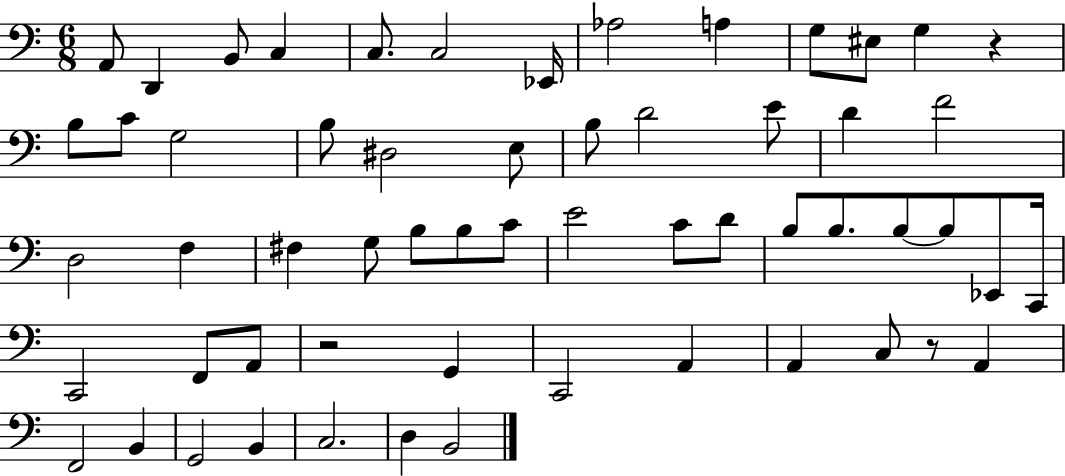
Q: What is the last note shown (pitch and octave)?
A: B2